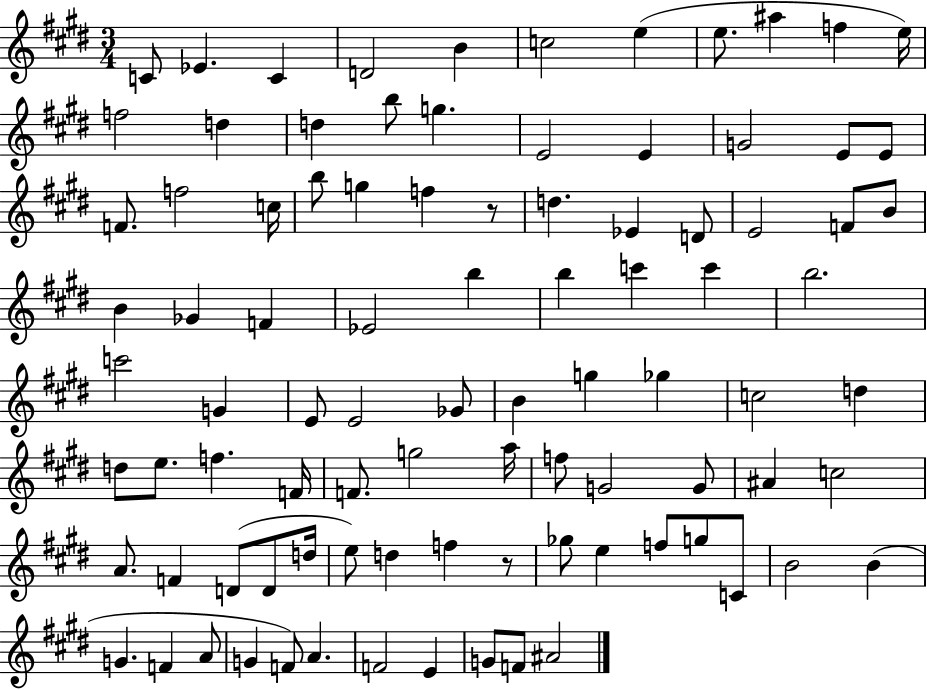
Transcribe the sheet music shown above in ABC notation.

X:1
T:
M:3/4
L:1/8
K:E
=C _E3 =C2 | =D4 B2 | =c4 (e2 | e3/2 ^a2 =f2 e/2) |
=f4 =d2 | =d2 b =g3 | E4 E2 | =G4 E E |
=F3/2 =f4 =c/2 | b =g2 =f2 z | =d3 _E2 =D | E4 =F B |
B2 _G2 =F2 | _E4 b2 | b2 =c'2 =c'2 | b6 |
=c'4 =G2 | E E4 _G | B2 =g2 _g2 | =c4 =d2 |
=d e3/2 =f3 =F/2 | =F3/2 =g4 a/2 | =f =G4 =G | ^A2 =c4 |
A3/2 =F2 (=D =D =d/2 | e) =d2 =f2 z | _g e2 =f =g =C | B4 (B2 |
=G3 =F2 A | =G2 =F) A3 | =F4 E2 | =G =F ^A4 |]